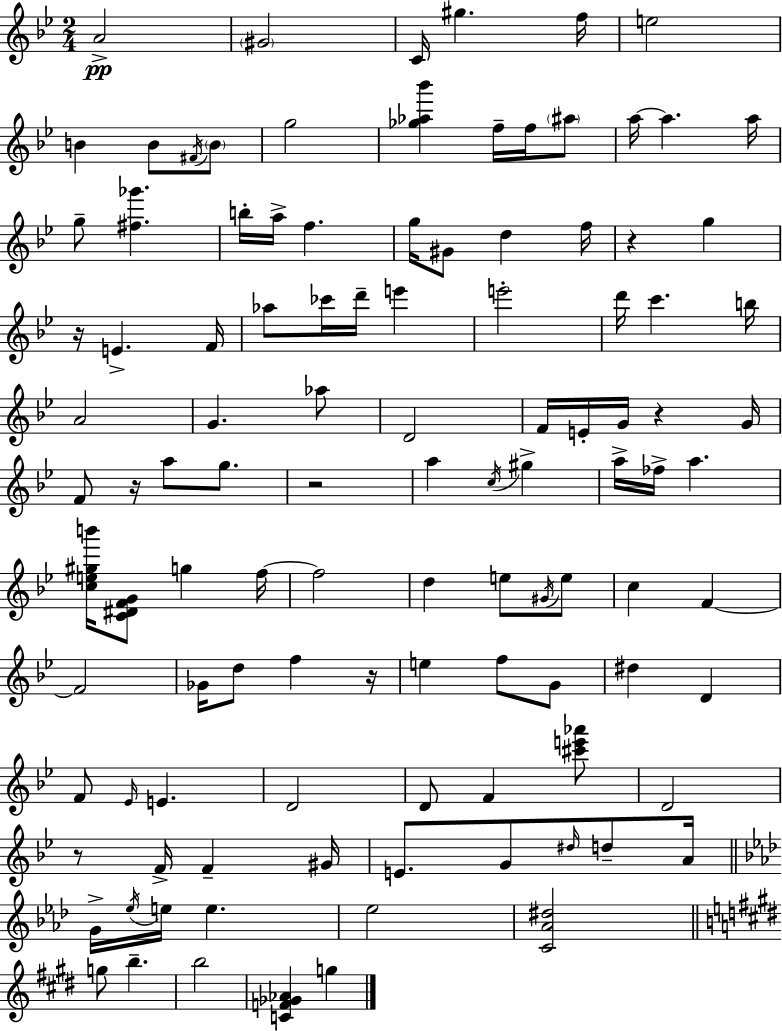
A4/h G#4/h C4/s G#5/q. F5/s E5/h B4/q B4/e {F#4/s} B4/e G5/h [Gb5,Ab5,Bb6]/q F5/s F5/s A#5/e A5/s A5/q. A5/s G5/e [F#5,Gb6]/q. B5/s A5/s F5/q. G5/s G#4/e D5/q F5/s R/q G5/q R/s E4/q. F4/s Ab5/e Cb6/s D6/s E6/q E6/h D6/s C6/q. B5/s A4/h G4/q. Ab5/e D4/h F4/s E4/s G4/s R/q G4/s F4/e R/s A5/e G5/e. R/h A5/q {C5/s} G#5/q A5/s Fb5/s A5/q. [C5,E5,G#5,B6]/s [C4,D#4,F4,G4]/e G5/q F5/s F5/h D5/q E5/e {G#4/s} E5/e C5/q F4/q F4/h Gb4/s D5/e F5/q R/s E5/q F5/e G4/e D#5/q D4/q F4/e {Eb4/s} E4/q. D4/h D4/e F4/q [C#6,E6,Ab6]/e D4/h R/e F4/s F4/q G#4/s E4/e. G4/e {D#5/s} D5/e A4/s G4/s {Eb5/s} E5/s E5/q. Eb5/h [C4,Ab4,D#5]/h G5/e B5/q. B5/h [C4,F4,Gb4,Ab4]/q G5/q